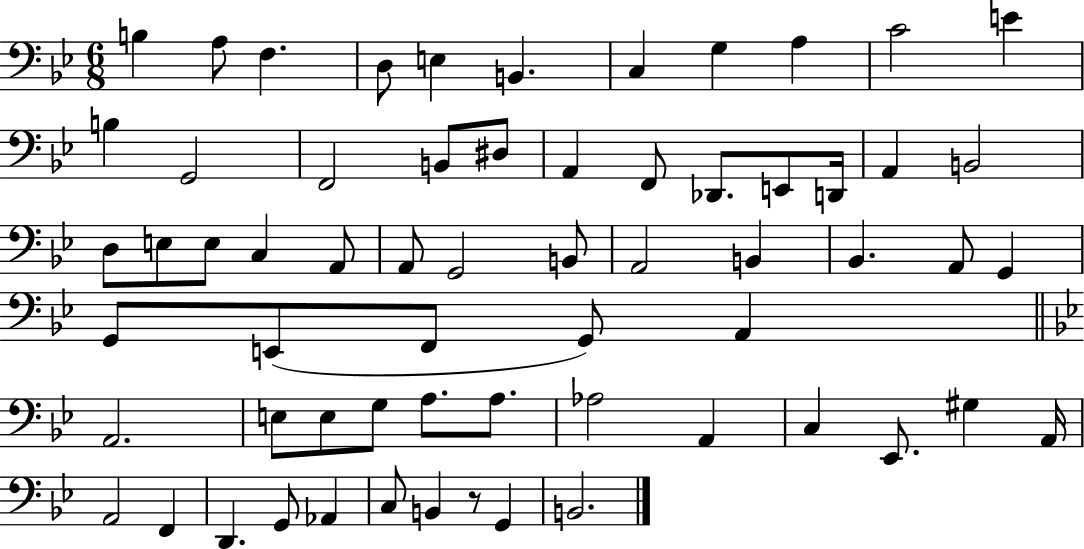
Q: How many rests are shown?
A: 1